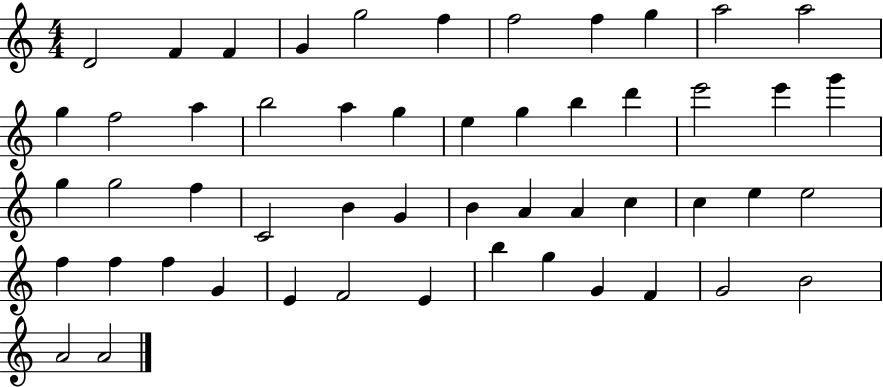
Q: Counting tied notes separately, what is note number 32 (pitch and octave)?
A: A4